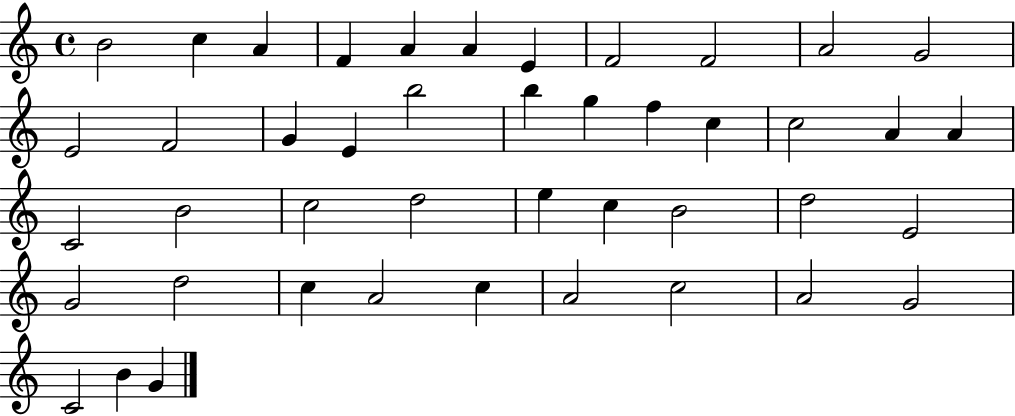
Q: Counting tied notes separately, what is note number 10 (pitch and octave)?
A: A4